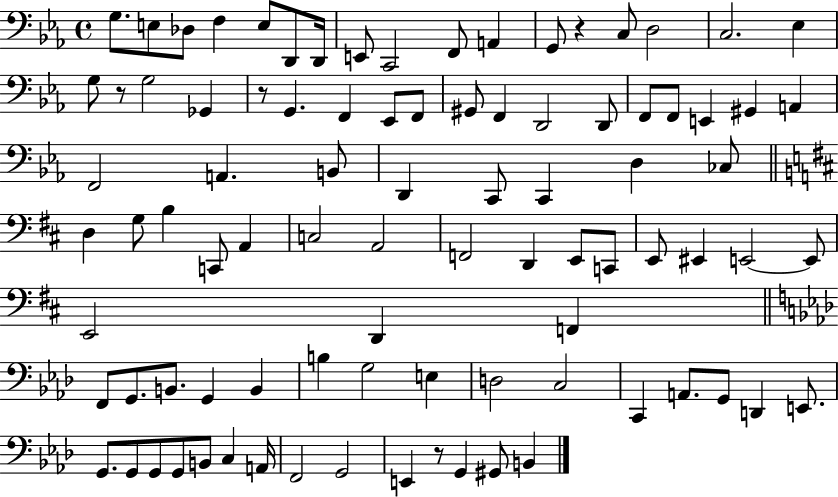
X:1
T:
M:C
L:1/8
K:Eb clef=bass
G,3/2 =E, _D, F,2 =E, =D,, =D,,/2 | =E,, C,,4 F,, =A,,2 | G,, z2 C, D,4 | C,6 E,2 |
G, z G,4 _G,,2 | z G,,3 F,,2 E,, F,, | ^G,, F,,2 D,,4 D,, | F,, F,, =E,,2 ^G,,2 =A,,2 |
F,,4 =A,,3 =B,, | D,,2 C,, C,,2 D,2 _C, ||
K:D clef=bass
D,2 G, B,2 =C,, A,,2 | =C,4 A,,4 | =F,,4 D,,2 E,, =C,, | E,, ^E,,2 =E,,4- =E,, |
E,,4 D,,2 =F,,2 ||
K:Ab clef=bass
F,, G,,3/2 =B,,3/2 G,,2 =B,,2 | =B,2 G,4 =E,2 | =D,4 C,4 | C,,2 =A,,3/2 G,, =D,,2 =E,,3/2 |
G,,3/2 G,, G,, G,, =B,, C,2 =A,,/2 | F,,4 G,,4 | =E,,2 z G,,2 ^G,, =B,,2 |]